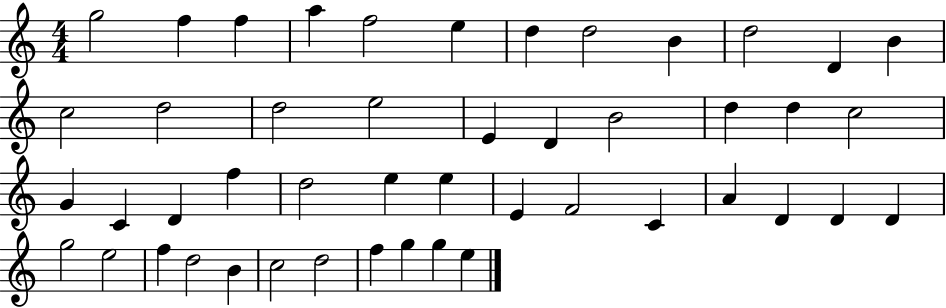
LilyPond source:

{
  \clef treble
  \numericTimeSignature
  \time 4/4
  \key c \major
  g''2 f''4 f''4 | a''4 f''2 e''4 | d''4 d''2 b'4 | d''2 d'4 b'4 | \break c''2 d''2 | d''2 e''2 | e'4 d'4 b'2 | d''4 d''4 c''2 | \break g'4 c'4 d'4 f''4 | d''2 e''4 e''4 | e'4 f'2 c'4 | a'4 d'4 d'4 d'4 | \break g''2 e''2 | f''4 d''2 b'4 | c''2 d''2 | f''4 g''4 g''4 e''4 | \break \bar "|."
}